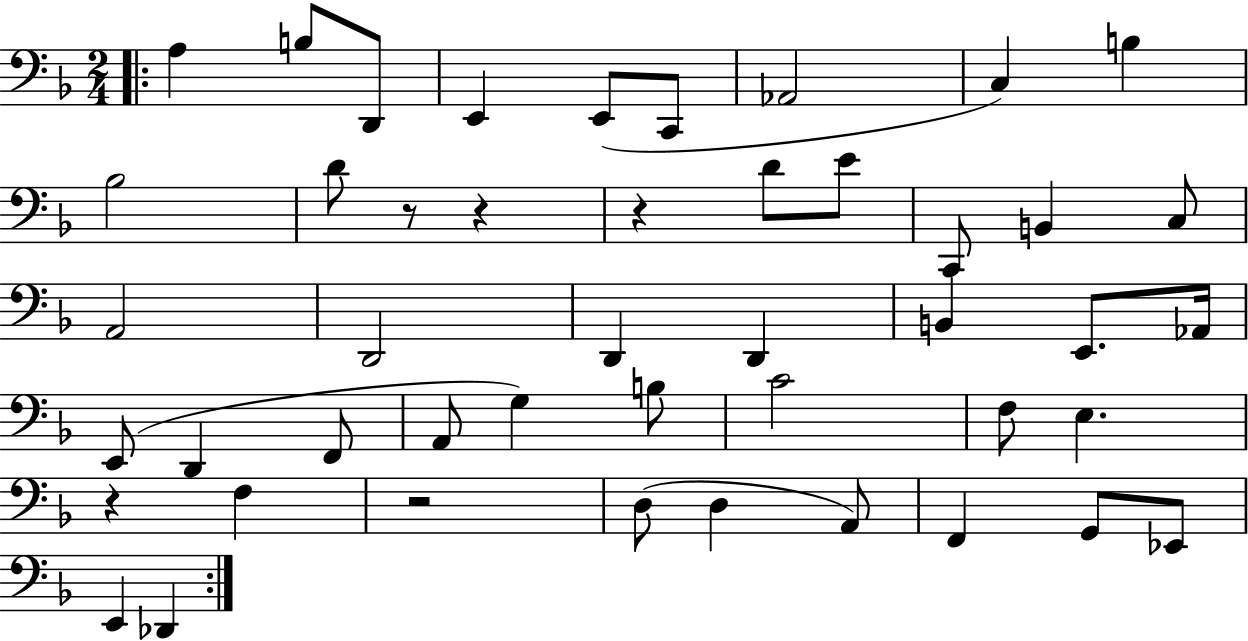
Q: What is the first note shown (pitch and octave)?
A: A3